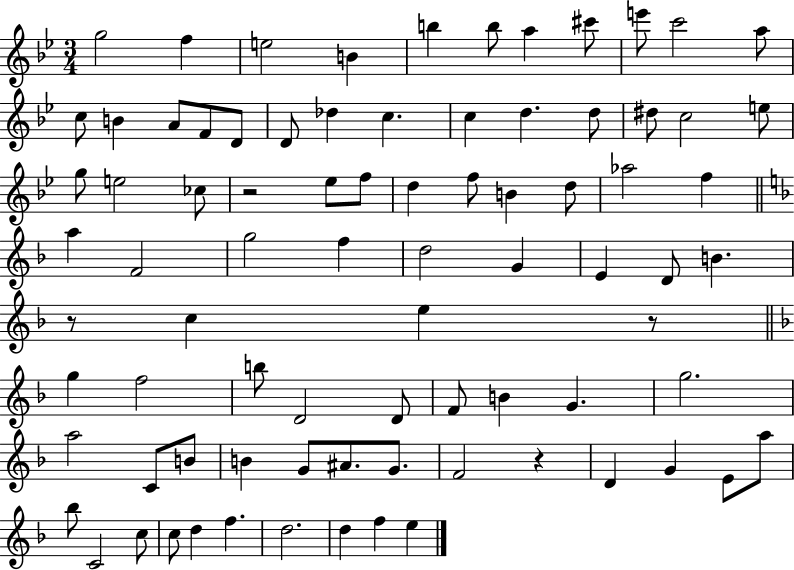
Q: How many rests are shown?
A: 4